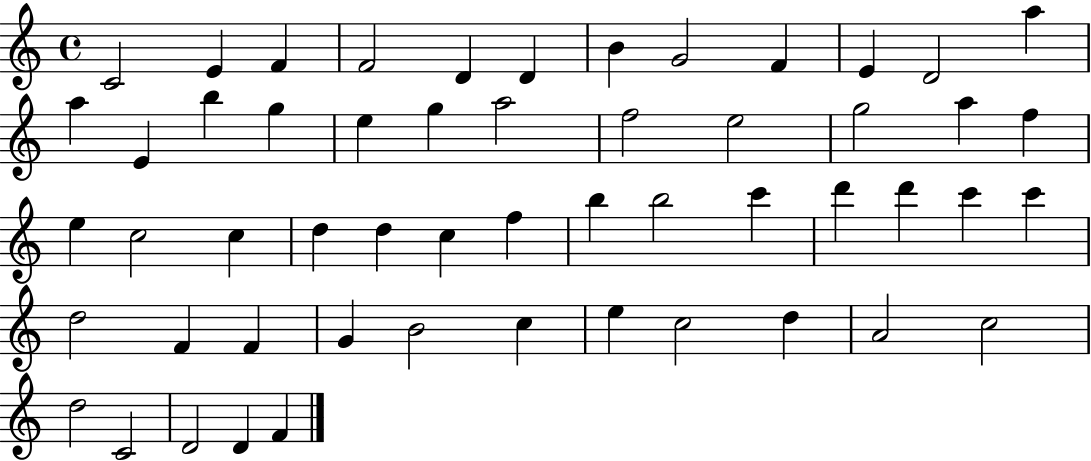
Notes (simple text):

C4/h E4/q F4/q F4/h D4/q D4/q B4/q G4/h F4/q E4/q D4/h A5/q A5/q E4/q B5/q G5/q E5/q G5/q A5/h F5/h E5/h G5/h A5/q F5/q E5/q C5/h C5/q D5/q D5/q C5/q F5/q B5/q B5/h C6/q D6/q D6/q C6/q C6/q D5/h F4/q F4/q G4/q B4/h C5/q E5/q C5/h D5/q A4/h C5/h D5/h C4/h D4/h D4/q F4/q